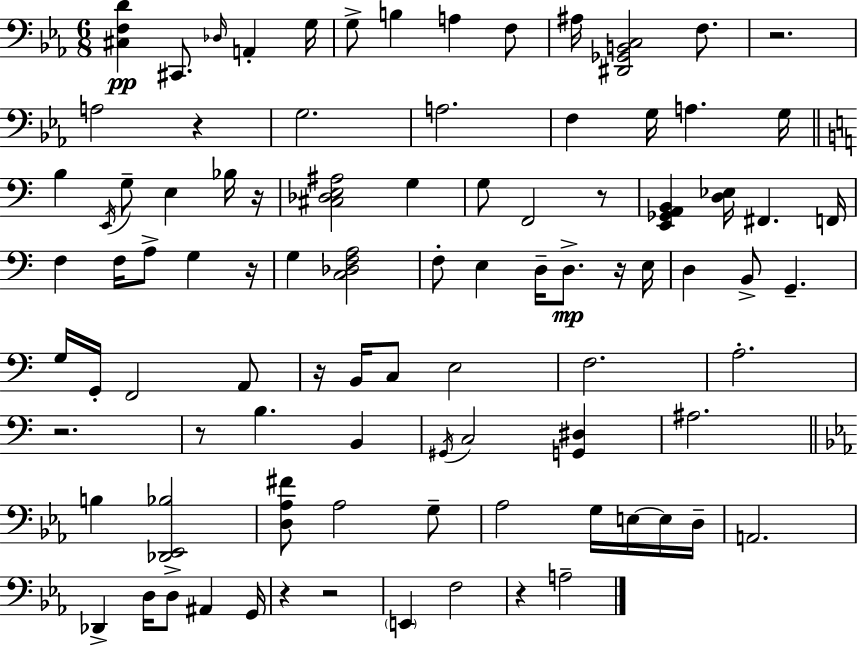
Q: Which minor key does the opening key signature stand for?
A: C minor